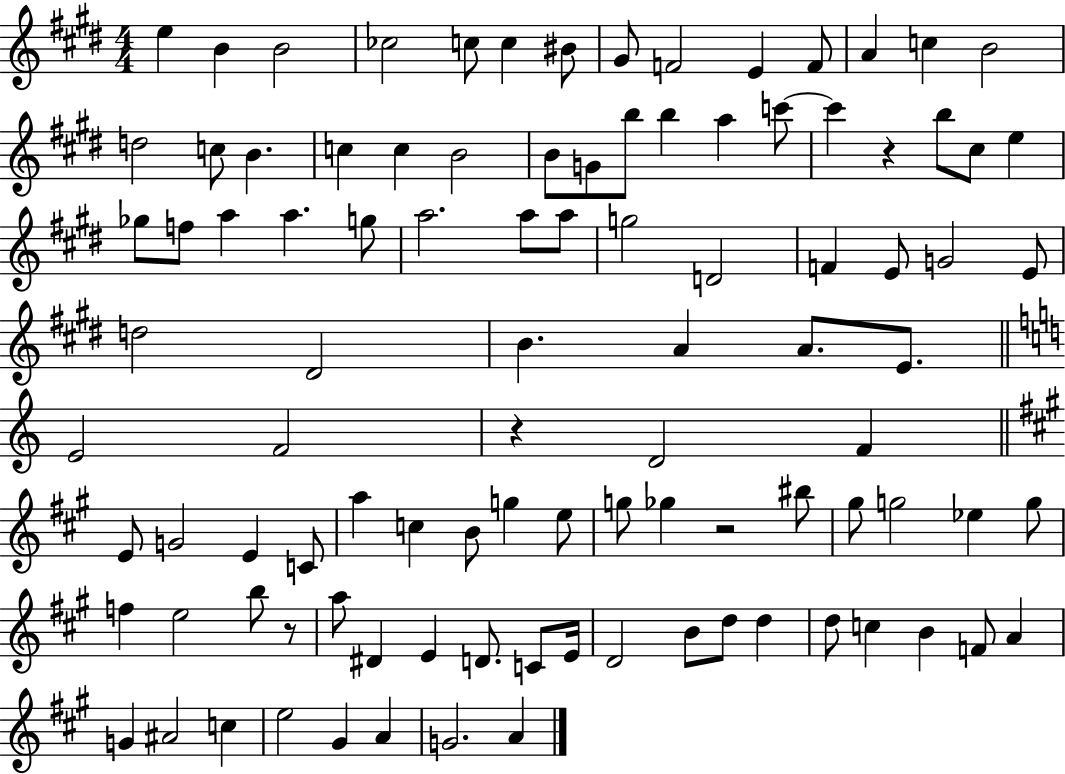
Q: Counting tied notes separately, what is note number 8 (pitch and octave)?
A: G#4